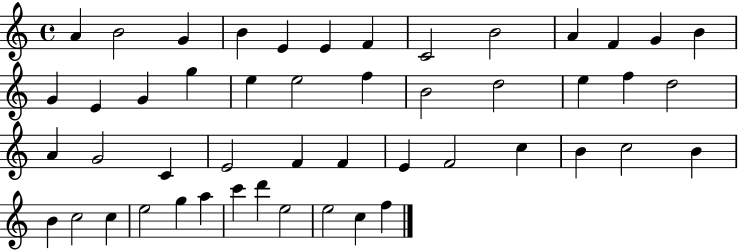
X:1
T:
M:C
L:1/8
K:C
A2 B4 G2 | B2 E2 E2 F2 | C4 B4 | A2 F2 G2 B2 |
G2 E2 G2 g2 | e2 e4 f2 | B4 d4 | e2 f2 d4 |
A2 G4 C2 | E4 F2 F2 | E2 F4 c2 | B2 c4 B2 |
B2 c4 c2 | e4 g2 a2 | c'2 d'2 e4 | e4 c2 f2 |]